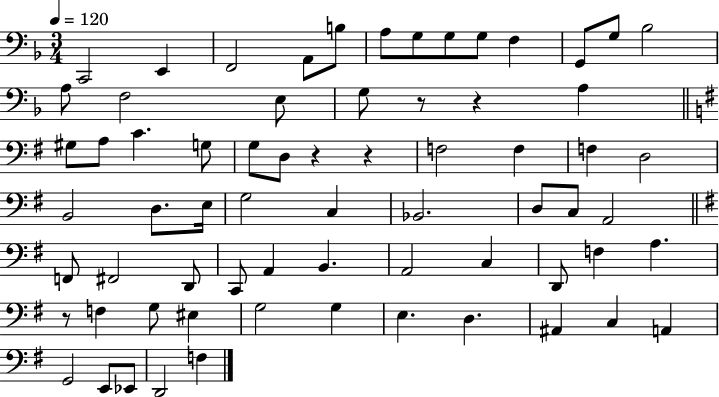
{
  \clef bass
  \numericTimeSignature
  \time 3/4
  \key f \major
  \tempo 4 = 120
  c,2 e,4 | f,2 a,8 b8 | a8 g8 g8 g8 f4 | g,8 g8 bes2 | \break a8 f2 e8 | g8 r8 r4 a4 | \bar "||" \break \key g \major gis8 a8 c'4. g8 | g8 d8 r4 r4 | f2 f4 | f4 d2 | \break b,2 d8. e16 | g2 c4 | bes,2. | d8 c8 a,2 | \break \bar "||" \break \key g \major f,8 fis,2 d,8 | c,8 a,4 b,4. | a,2 c4 | d,8 f4 a4. | \break r8 f4 g8 eis4 | g2 g4 | e4. d4. | ais,4 c4 a,4 | \break g,2 e,8 ees,8 | d,2 f4 | \bar "|."
}